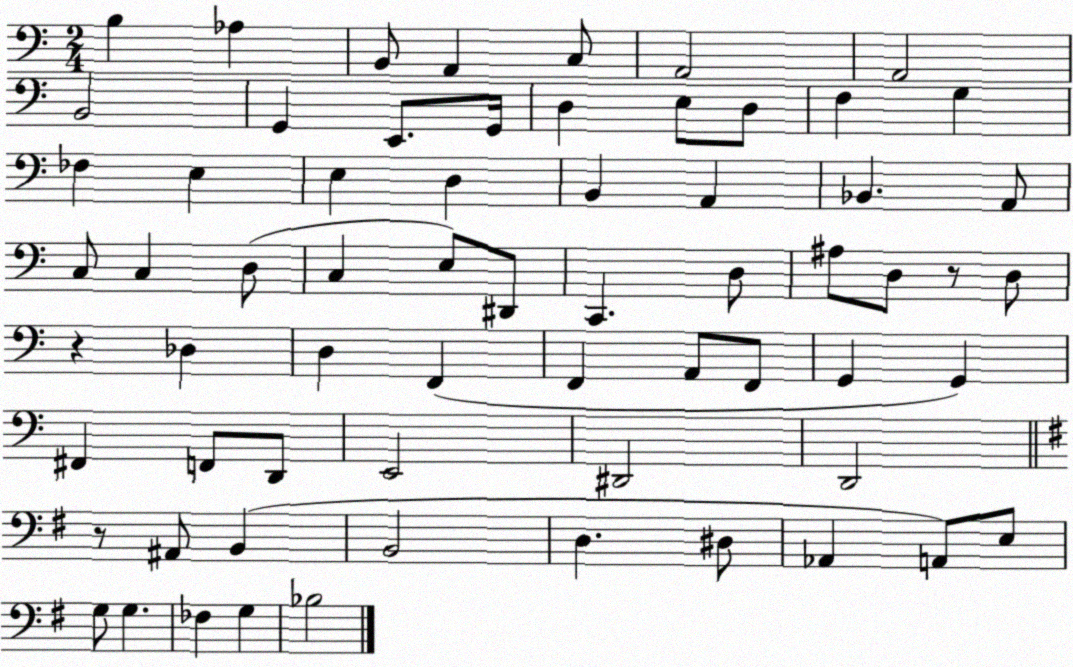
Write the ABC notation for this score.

X:1
T:
M:2/4
L:1/8
K:C clef=bass
B,2 _A,2 | B,, A,,2 C, | A,,4 | A,,4 |
B,,4 | G,,2 E,,3/2 G,,/2 | D,2 E, D, | F,2 G,2 |
_F,2 E,2 | E,2 D,2 | B,,2 A,,2 | _B,,3 A,, |
C, C,2 (D, | C,2 E,) ^D,, | C,,3 D, | ^A, D, z D, |
z2 _D,2 | D,2 (F,,2 | F,,2 A,, F,, | G,,2 G,,2) |
^F,,2 =F,, D,, | E,,4 | ^D,,4 | D,,4 ||
K:G clef=bass
z ^A,, (B,,2 | B,,4 | D,3 ^D, | _A,,2 =A,,) E, |
G, G,3 | _F,2 G,2 | _B,4 |]